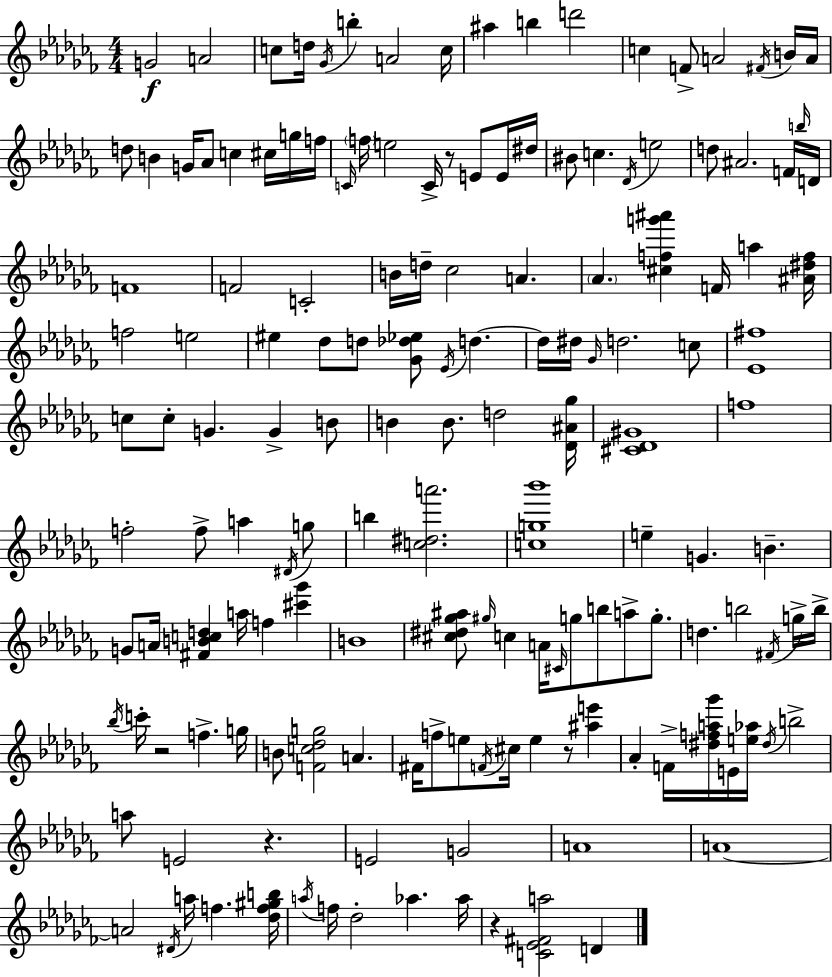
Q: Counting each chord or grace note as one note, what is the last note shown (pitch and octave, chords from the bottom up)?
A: D4